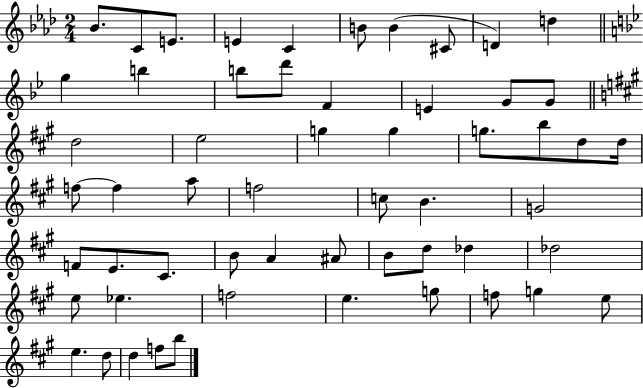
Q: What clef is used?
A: treble